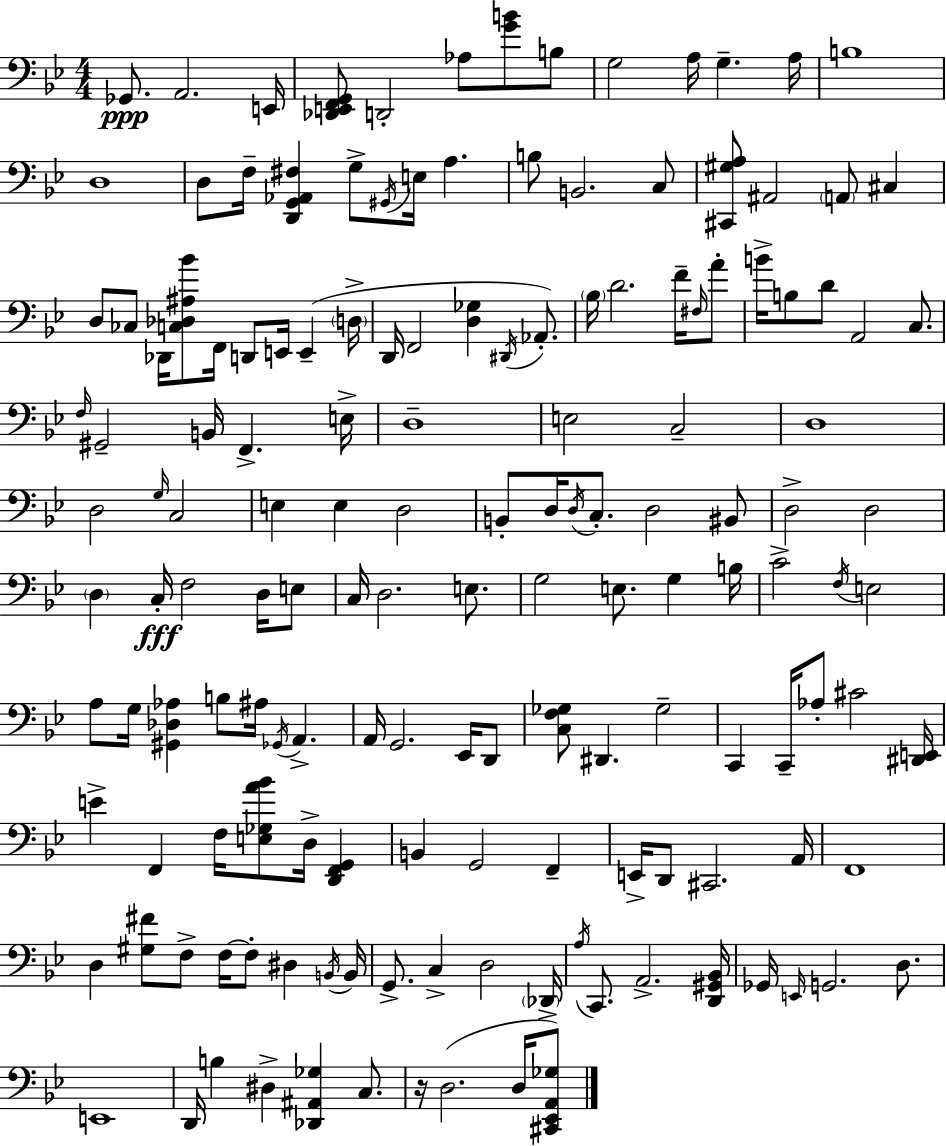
Gb2/e. A2/h. E2/s [Db2,E2,F2,G2]/e D2/h Ab3/e [G4,B4]/e B3/e G3/h A3/s G3/q. A3/s B3/w D3/w D3/e F3/s [D2,G2,Ab2,F#3]/q G3/e {G#2/s} E3/s A3/q. B3/e B2/h. C3/e [C#2,G#3,A3]/e A#2/h A2/e C#3/q D3/e Cb3/e Db2/s [C3,Db3,A#3,Bb4]/e F2/s D2/e E2/s E2/q D3/s D2/s F2/h [D3,Gb3]/q {D#2/s} Ab2/e. Bb3/s D4/h. F4/s {F#3/s} A4/e B4/s B3/e D4/e A2/h C3/e. {F3/s} G#2/h B2/s F2/q. E3/s D3/w E3/h C3/h D3/w D3/h {G3/s} C3/h E3/q E3/q D3/h B2/e D3/s {D3/s} C3/e. D3/h B#2/e D3/h D3/h D3/q C3/s F3/h D3/s E3/e C3/s D3/h. E3/e. G3/h E3/e. G3/q B3/s C4/h {F3/s} E3/h A3/e G3/s [G#2,Db3,Ab3]/q B3/e A#3/s {Gb2/s} A2/q. A2/s G2/h. Eb2/s D2/e [C3,F3,Gb3]/e D#2/q. Gb3/h C2/q C2/s Ab3/e C#4/h [D#2,E2]/s E4/q F2/q F3/s [E3,Gb3,A4,Bb4]/e D3/s [D2,F2,G2]/q B2/q G2/h F2/q E2/s D2/e C#2/h. A2/s F2/w D3/q [G#3,F#4]/e F3/e F3/s F3/e D#3/q {B2/s} B2/s G2/e. C3/q D3/h Db2/s {A3/s} C2/e. A2/h. [D2,G#2,Bb2]/s Gb2/s {E2/s} G2/h. D3/e. E2/w D2/s B3/q D#3/q [Db2,A#2,Gb3]/q C3/e. R/s D3/h. D3/s [C#2,Eb2,A2,Gb3]/e